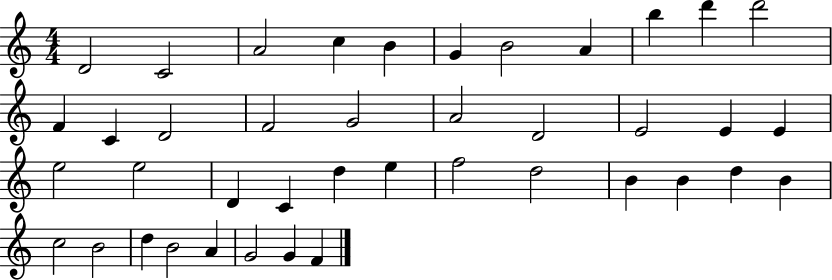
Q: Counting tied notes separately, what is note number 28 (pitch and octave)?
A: F5